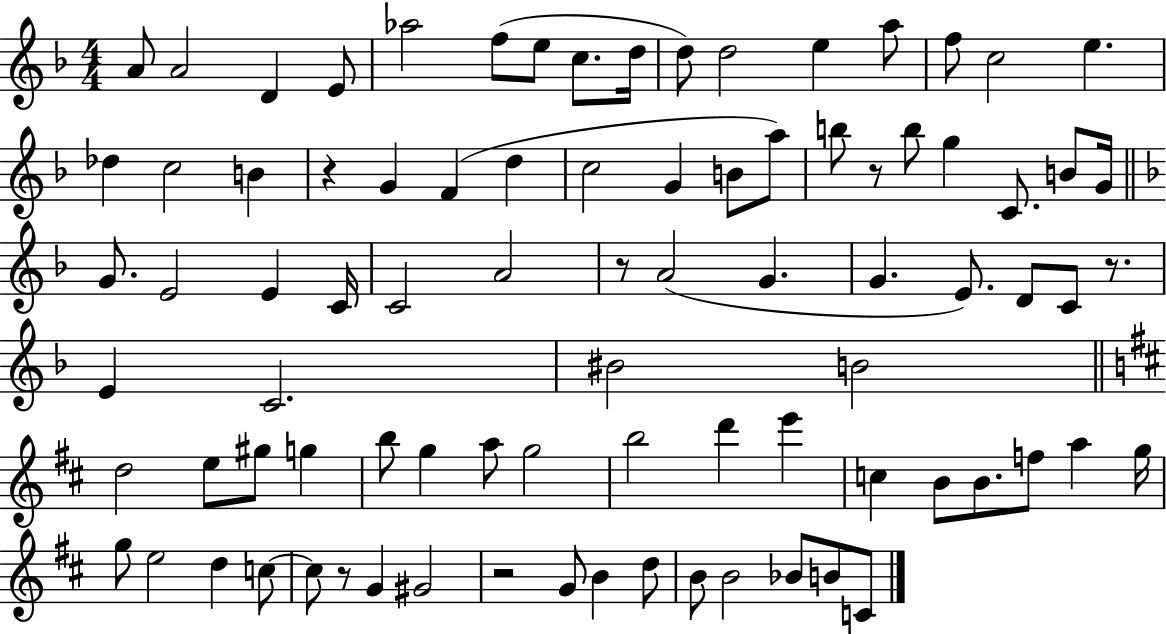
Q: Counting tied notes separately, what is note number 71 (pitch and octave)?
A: G4